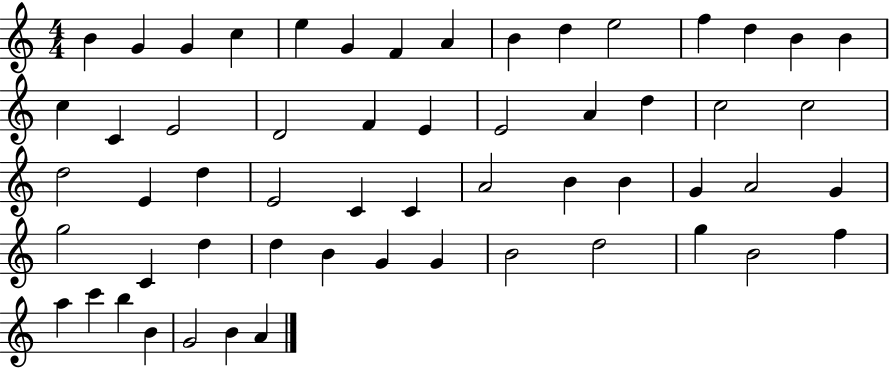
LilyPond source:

{
  \clef treble
  \numericTimeSignature
  \time 4/4
  \key c \major
  b'4 g'4 g'4 c''4 | e''4 g'4 f'4 a'4 | b'4 d''4 e''2 | f''4 d''4 b'4 b'4 | \break c''4 c'4 e'2 | d'2 f'4 e'4 | e'2 a'4 d''4 | c''2 c''2 | \break d''2 e'4 d''4 | e'2 c'4 c'4 | a'2 b'4 b'4 | g'4 a'2 g'4 | \break g''2 c'4 d''4 | d''4 b'4 g'4 g'4 | b'2 d''2 | g''4 b'2 f''4 | \break a''4 c'''4 b''4 b'4 | g'2 b'4 a'4 | \bar "|."
}